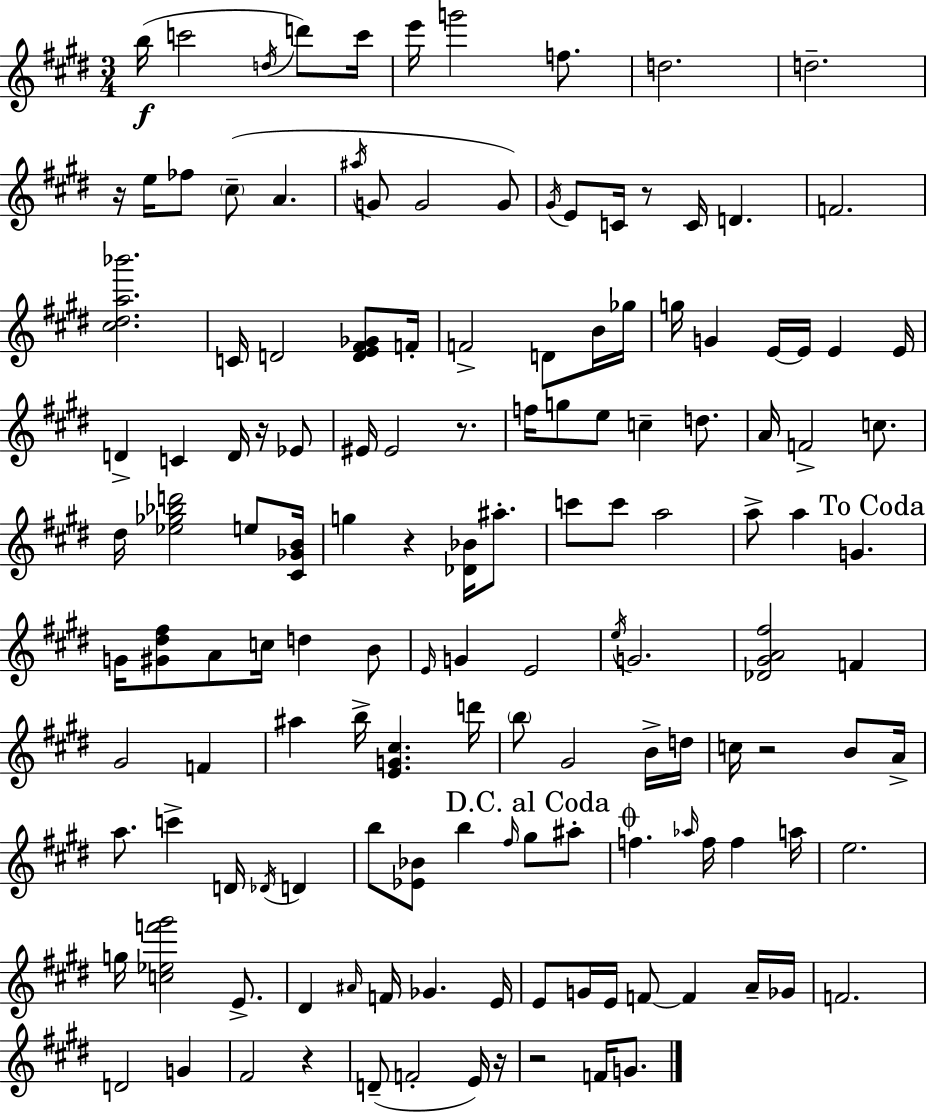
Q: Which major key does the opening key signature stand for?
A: E major